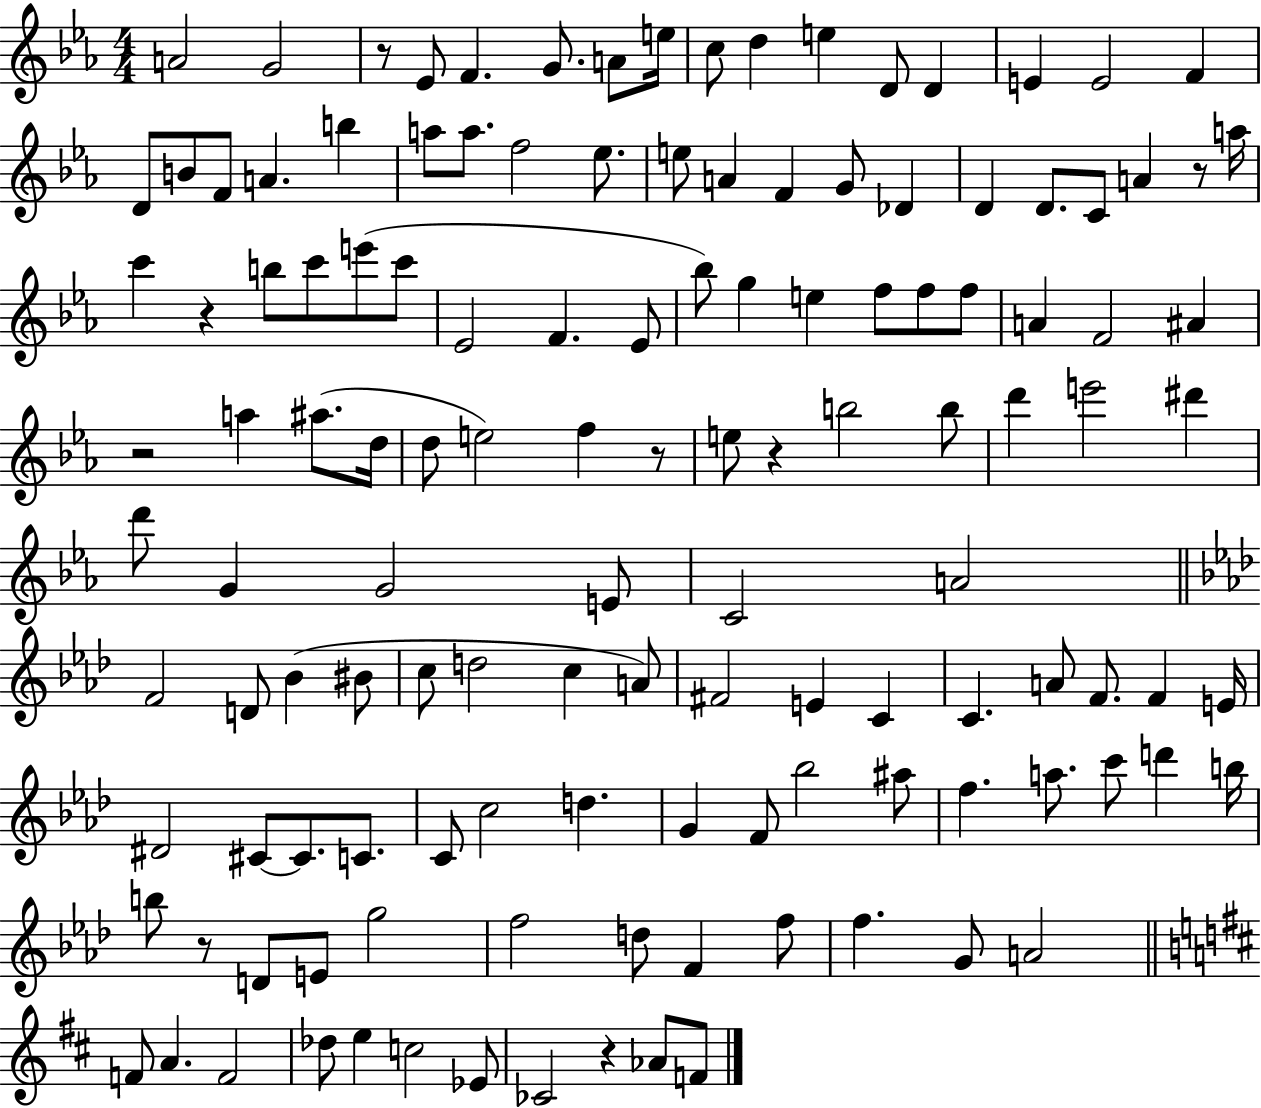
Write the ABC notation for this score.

X:1
T:
M:4/4
L:1/8
K:Eb
=A4 G4 | z E F3 G3/2 =A =e/2 | c d2 =e2 D D2 | =E2 =E4 F2 |
D =B F =A3 =b2 | =a =a3/2 f4 e3/2 | =e =A2 F2 G _D2 | D2 D3/2 C =A2 z =a/2 |
c'2 z2 =b c' (=e' c' | E4 F3 E | b) g2 =e2 f f f | =A2 F4 ^A2 |
z4 =a2 (^a3/2 d/2 | d =e4) f2 z | =e z2 =b4 =b | d'2 =e'4 ^d'2 |
d' G2 G4 =E | C4 =A4 ||
K:Fm
F4 =D (B2 ^B | c =d4 c2 =A) | ^F4 =E2 C2 | C3 =A F3/2 F2 =E/2 |
^D4 ^C- ^C3/2 =C3/2 | C c4 =d3 | G2 F b4 ^a | f3 =a3/2 c' =d'2 =b/2 |
=b z =D =E g4 | f4 =d F2 f | f3 G =A4 ||
K:D
=F A3 =F4 | _d e2 =c4 _E | _C4 z2 _A =F |]